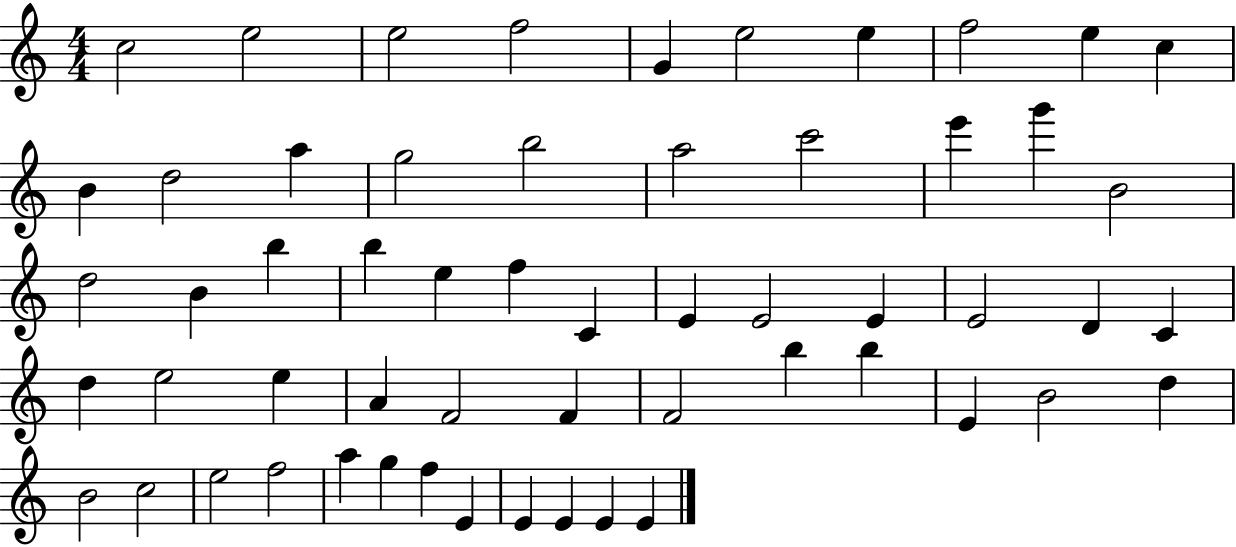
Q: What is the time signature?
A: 4/4